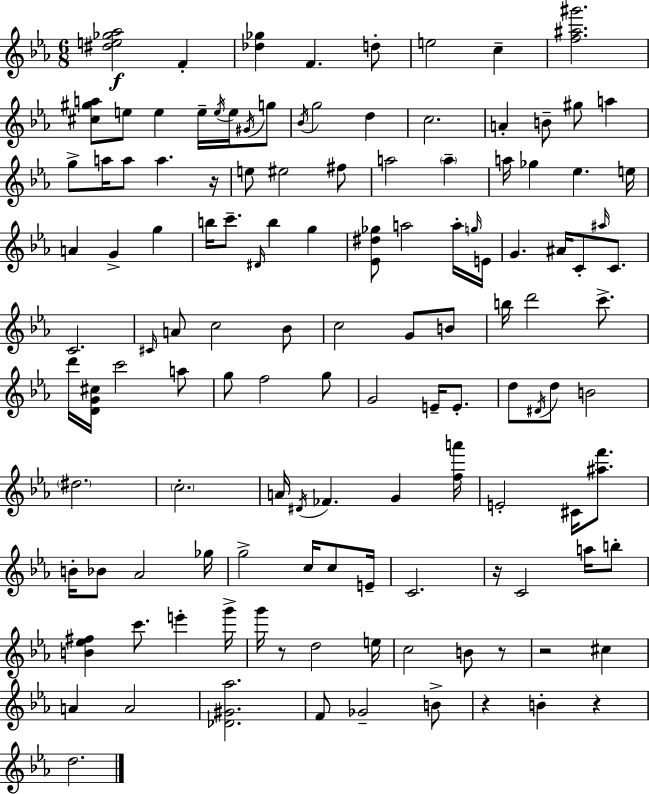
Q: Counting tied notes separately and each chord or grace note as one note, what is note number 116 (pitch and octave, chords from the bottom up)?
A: F4